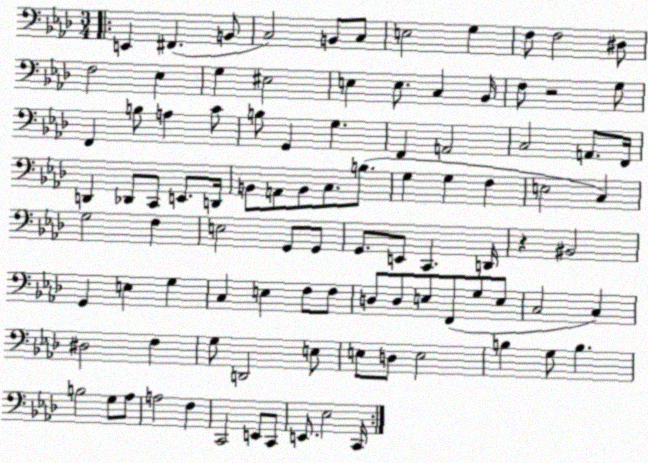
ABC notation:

X:1
T:
M:3/4
L:1/8
K:Ab clef=bass
|: =E,,2 (^F,,3 =B,, | C,4) =B,, C, | =E,4 G,2 | F, F,4 ^D, |
F,4 E,2 | G,2 ^E,4 | =E,2 =E,3/2 C,2 B,,/2 | F, z4 G, |
F,,2 =B, =A,2 C | =B, G,,2 G,3 | F,,2 =A,,4 | C,4 =A,,3/2 F,,/2 |
=D,,2 _D,, C,, =E,,3/2 =D,,/2 | =B,, =A,, =B,, C,3/2 (=B,3/2 | G,2 G,2 F,2 | =E,4 C,2) |
G,4 F,2 | =E,4 G,, G,, | G,,3/2 =E,, C,,3 =D,,/2 | z2 ^B,,4 |
G,,2 =E,2 G,2 | C,2 =E,2 F, F, | =D, =D, =E, (F,, G, =E, | C,4 C,2) |
^D,4 F,2 | G, =D,,4 =E, | =E, =D, =E,4 | =B,2 G, =B,3 |
=B,4 G, A, | =A,4 F,2 | C,,4 =E,, C,, | =E,,3/2 _E,4 C,,/2 :|